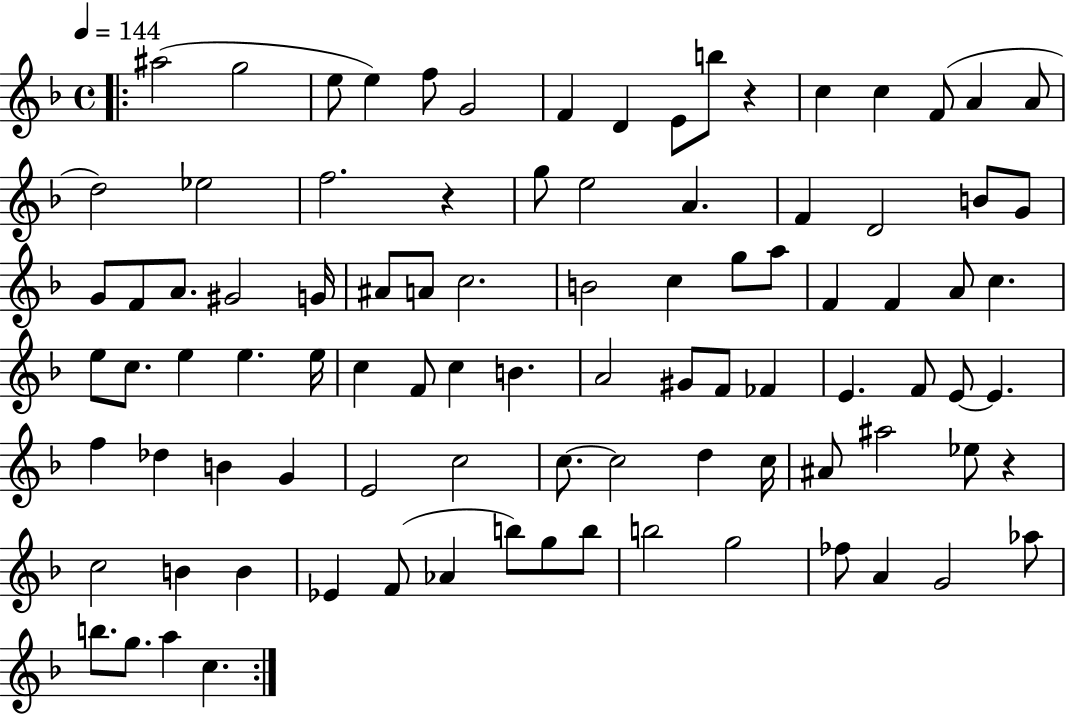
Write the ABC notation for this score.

X:1
T:
M:C
L:1/8
Q:1/4=144
K:F
|: (^a4 g4 | e e2) f G4 | F2 D2 E =b z2 | c2 c2 (F A2 A |
d4) _e4 | f6 z2 | g e4 A3 | F2 D4 =B G |
G F A3/2 ^G4 =G/2 | ^A =A c6 | =B4 c2 g a | F2 F2 A c3 |
e c3/2 e2 e3 e/2 | c2 F c2 =B3 | A4 ^G F _F2 | E3 F E- E3 |
f2 _d2 =B2 G2 | E4 c4 | c3/2- c4 d2 c/2 | ^A ^a4 _e z2 |
c4 =B2 =B2 | _E2 (F _A2 =b) g =b | =b4 g4 | _f A2 G4 _a |
=b3/2 g3/2 a2 c3 :|